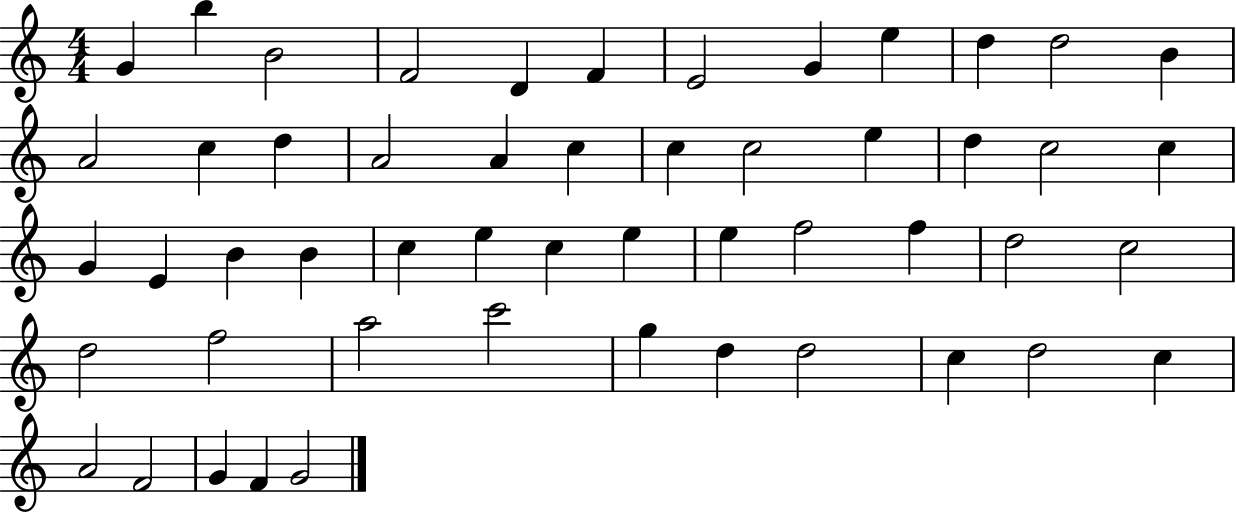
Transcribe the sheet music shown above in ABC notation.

X:1
T:
M:4/4
L:1/8
K:C
G2 b2 B4 | F4 D2 F2 | E4 G2 e2 | d2 d4 B2 |
A4 c2 d2 | A4 A2 c2 | c2 c4 e2 | d2 c4 c2 |
G2 E2 B2 B2 | c2 e2 c2 e2 | e2 f4 f2 | d4 c4 |
d4 f4 | a4 c'4 | g2 d2 d4 | c2 d4 c2 |
A4 F4 | G2 F2 G4 |]